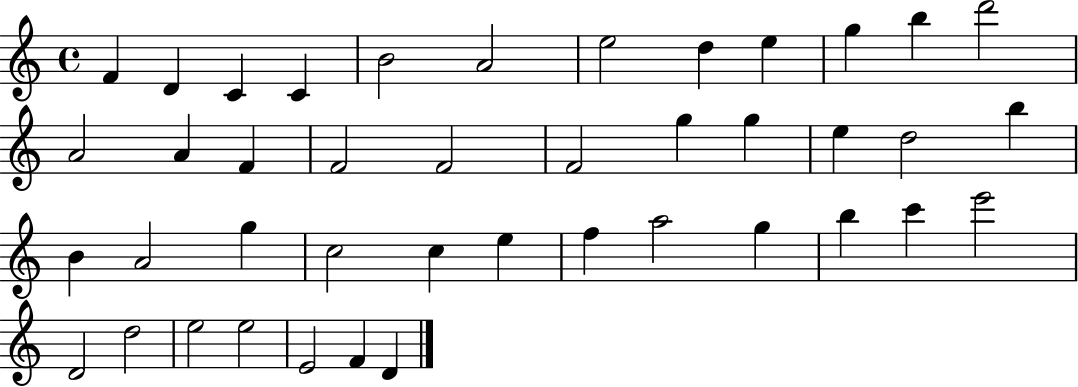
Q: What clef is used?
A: treble